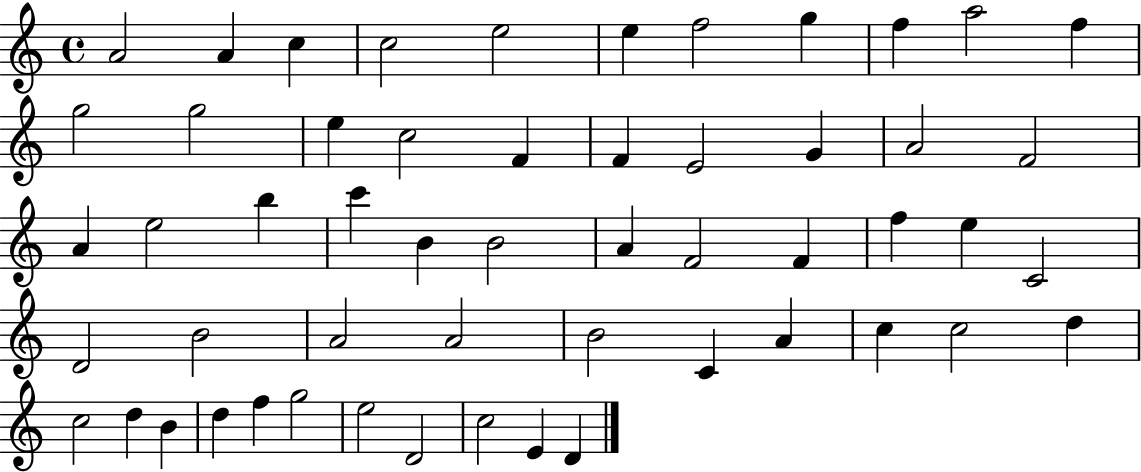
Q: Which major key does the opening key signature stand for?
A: C major